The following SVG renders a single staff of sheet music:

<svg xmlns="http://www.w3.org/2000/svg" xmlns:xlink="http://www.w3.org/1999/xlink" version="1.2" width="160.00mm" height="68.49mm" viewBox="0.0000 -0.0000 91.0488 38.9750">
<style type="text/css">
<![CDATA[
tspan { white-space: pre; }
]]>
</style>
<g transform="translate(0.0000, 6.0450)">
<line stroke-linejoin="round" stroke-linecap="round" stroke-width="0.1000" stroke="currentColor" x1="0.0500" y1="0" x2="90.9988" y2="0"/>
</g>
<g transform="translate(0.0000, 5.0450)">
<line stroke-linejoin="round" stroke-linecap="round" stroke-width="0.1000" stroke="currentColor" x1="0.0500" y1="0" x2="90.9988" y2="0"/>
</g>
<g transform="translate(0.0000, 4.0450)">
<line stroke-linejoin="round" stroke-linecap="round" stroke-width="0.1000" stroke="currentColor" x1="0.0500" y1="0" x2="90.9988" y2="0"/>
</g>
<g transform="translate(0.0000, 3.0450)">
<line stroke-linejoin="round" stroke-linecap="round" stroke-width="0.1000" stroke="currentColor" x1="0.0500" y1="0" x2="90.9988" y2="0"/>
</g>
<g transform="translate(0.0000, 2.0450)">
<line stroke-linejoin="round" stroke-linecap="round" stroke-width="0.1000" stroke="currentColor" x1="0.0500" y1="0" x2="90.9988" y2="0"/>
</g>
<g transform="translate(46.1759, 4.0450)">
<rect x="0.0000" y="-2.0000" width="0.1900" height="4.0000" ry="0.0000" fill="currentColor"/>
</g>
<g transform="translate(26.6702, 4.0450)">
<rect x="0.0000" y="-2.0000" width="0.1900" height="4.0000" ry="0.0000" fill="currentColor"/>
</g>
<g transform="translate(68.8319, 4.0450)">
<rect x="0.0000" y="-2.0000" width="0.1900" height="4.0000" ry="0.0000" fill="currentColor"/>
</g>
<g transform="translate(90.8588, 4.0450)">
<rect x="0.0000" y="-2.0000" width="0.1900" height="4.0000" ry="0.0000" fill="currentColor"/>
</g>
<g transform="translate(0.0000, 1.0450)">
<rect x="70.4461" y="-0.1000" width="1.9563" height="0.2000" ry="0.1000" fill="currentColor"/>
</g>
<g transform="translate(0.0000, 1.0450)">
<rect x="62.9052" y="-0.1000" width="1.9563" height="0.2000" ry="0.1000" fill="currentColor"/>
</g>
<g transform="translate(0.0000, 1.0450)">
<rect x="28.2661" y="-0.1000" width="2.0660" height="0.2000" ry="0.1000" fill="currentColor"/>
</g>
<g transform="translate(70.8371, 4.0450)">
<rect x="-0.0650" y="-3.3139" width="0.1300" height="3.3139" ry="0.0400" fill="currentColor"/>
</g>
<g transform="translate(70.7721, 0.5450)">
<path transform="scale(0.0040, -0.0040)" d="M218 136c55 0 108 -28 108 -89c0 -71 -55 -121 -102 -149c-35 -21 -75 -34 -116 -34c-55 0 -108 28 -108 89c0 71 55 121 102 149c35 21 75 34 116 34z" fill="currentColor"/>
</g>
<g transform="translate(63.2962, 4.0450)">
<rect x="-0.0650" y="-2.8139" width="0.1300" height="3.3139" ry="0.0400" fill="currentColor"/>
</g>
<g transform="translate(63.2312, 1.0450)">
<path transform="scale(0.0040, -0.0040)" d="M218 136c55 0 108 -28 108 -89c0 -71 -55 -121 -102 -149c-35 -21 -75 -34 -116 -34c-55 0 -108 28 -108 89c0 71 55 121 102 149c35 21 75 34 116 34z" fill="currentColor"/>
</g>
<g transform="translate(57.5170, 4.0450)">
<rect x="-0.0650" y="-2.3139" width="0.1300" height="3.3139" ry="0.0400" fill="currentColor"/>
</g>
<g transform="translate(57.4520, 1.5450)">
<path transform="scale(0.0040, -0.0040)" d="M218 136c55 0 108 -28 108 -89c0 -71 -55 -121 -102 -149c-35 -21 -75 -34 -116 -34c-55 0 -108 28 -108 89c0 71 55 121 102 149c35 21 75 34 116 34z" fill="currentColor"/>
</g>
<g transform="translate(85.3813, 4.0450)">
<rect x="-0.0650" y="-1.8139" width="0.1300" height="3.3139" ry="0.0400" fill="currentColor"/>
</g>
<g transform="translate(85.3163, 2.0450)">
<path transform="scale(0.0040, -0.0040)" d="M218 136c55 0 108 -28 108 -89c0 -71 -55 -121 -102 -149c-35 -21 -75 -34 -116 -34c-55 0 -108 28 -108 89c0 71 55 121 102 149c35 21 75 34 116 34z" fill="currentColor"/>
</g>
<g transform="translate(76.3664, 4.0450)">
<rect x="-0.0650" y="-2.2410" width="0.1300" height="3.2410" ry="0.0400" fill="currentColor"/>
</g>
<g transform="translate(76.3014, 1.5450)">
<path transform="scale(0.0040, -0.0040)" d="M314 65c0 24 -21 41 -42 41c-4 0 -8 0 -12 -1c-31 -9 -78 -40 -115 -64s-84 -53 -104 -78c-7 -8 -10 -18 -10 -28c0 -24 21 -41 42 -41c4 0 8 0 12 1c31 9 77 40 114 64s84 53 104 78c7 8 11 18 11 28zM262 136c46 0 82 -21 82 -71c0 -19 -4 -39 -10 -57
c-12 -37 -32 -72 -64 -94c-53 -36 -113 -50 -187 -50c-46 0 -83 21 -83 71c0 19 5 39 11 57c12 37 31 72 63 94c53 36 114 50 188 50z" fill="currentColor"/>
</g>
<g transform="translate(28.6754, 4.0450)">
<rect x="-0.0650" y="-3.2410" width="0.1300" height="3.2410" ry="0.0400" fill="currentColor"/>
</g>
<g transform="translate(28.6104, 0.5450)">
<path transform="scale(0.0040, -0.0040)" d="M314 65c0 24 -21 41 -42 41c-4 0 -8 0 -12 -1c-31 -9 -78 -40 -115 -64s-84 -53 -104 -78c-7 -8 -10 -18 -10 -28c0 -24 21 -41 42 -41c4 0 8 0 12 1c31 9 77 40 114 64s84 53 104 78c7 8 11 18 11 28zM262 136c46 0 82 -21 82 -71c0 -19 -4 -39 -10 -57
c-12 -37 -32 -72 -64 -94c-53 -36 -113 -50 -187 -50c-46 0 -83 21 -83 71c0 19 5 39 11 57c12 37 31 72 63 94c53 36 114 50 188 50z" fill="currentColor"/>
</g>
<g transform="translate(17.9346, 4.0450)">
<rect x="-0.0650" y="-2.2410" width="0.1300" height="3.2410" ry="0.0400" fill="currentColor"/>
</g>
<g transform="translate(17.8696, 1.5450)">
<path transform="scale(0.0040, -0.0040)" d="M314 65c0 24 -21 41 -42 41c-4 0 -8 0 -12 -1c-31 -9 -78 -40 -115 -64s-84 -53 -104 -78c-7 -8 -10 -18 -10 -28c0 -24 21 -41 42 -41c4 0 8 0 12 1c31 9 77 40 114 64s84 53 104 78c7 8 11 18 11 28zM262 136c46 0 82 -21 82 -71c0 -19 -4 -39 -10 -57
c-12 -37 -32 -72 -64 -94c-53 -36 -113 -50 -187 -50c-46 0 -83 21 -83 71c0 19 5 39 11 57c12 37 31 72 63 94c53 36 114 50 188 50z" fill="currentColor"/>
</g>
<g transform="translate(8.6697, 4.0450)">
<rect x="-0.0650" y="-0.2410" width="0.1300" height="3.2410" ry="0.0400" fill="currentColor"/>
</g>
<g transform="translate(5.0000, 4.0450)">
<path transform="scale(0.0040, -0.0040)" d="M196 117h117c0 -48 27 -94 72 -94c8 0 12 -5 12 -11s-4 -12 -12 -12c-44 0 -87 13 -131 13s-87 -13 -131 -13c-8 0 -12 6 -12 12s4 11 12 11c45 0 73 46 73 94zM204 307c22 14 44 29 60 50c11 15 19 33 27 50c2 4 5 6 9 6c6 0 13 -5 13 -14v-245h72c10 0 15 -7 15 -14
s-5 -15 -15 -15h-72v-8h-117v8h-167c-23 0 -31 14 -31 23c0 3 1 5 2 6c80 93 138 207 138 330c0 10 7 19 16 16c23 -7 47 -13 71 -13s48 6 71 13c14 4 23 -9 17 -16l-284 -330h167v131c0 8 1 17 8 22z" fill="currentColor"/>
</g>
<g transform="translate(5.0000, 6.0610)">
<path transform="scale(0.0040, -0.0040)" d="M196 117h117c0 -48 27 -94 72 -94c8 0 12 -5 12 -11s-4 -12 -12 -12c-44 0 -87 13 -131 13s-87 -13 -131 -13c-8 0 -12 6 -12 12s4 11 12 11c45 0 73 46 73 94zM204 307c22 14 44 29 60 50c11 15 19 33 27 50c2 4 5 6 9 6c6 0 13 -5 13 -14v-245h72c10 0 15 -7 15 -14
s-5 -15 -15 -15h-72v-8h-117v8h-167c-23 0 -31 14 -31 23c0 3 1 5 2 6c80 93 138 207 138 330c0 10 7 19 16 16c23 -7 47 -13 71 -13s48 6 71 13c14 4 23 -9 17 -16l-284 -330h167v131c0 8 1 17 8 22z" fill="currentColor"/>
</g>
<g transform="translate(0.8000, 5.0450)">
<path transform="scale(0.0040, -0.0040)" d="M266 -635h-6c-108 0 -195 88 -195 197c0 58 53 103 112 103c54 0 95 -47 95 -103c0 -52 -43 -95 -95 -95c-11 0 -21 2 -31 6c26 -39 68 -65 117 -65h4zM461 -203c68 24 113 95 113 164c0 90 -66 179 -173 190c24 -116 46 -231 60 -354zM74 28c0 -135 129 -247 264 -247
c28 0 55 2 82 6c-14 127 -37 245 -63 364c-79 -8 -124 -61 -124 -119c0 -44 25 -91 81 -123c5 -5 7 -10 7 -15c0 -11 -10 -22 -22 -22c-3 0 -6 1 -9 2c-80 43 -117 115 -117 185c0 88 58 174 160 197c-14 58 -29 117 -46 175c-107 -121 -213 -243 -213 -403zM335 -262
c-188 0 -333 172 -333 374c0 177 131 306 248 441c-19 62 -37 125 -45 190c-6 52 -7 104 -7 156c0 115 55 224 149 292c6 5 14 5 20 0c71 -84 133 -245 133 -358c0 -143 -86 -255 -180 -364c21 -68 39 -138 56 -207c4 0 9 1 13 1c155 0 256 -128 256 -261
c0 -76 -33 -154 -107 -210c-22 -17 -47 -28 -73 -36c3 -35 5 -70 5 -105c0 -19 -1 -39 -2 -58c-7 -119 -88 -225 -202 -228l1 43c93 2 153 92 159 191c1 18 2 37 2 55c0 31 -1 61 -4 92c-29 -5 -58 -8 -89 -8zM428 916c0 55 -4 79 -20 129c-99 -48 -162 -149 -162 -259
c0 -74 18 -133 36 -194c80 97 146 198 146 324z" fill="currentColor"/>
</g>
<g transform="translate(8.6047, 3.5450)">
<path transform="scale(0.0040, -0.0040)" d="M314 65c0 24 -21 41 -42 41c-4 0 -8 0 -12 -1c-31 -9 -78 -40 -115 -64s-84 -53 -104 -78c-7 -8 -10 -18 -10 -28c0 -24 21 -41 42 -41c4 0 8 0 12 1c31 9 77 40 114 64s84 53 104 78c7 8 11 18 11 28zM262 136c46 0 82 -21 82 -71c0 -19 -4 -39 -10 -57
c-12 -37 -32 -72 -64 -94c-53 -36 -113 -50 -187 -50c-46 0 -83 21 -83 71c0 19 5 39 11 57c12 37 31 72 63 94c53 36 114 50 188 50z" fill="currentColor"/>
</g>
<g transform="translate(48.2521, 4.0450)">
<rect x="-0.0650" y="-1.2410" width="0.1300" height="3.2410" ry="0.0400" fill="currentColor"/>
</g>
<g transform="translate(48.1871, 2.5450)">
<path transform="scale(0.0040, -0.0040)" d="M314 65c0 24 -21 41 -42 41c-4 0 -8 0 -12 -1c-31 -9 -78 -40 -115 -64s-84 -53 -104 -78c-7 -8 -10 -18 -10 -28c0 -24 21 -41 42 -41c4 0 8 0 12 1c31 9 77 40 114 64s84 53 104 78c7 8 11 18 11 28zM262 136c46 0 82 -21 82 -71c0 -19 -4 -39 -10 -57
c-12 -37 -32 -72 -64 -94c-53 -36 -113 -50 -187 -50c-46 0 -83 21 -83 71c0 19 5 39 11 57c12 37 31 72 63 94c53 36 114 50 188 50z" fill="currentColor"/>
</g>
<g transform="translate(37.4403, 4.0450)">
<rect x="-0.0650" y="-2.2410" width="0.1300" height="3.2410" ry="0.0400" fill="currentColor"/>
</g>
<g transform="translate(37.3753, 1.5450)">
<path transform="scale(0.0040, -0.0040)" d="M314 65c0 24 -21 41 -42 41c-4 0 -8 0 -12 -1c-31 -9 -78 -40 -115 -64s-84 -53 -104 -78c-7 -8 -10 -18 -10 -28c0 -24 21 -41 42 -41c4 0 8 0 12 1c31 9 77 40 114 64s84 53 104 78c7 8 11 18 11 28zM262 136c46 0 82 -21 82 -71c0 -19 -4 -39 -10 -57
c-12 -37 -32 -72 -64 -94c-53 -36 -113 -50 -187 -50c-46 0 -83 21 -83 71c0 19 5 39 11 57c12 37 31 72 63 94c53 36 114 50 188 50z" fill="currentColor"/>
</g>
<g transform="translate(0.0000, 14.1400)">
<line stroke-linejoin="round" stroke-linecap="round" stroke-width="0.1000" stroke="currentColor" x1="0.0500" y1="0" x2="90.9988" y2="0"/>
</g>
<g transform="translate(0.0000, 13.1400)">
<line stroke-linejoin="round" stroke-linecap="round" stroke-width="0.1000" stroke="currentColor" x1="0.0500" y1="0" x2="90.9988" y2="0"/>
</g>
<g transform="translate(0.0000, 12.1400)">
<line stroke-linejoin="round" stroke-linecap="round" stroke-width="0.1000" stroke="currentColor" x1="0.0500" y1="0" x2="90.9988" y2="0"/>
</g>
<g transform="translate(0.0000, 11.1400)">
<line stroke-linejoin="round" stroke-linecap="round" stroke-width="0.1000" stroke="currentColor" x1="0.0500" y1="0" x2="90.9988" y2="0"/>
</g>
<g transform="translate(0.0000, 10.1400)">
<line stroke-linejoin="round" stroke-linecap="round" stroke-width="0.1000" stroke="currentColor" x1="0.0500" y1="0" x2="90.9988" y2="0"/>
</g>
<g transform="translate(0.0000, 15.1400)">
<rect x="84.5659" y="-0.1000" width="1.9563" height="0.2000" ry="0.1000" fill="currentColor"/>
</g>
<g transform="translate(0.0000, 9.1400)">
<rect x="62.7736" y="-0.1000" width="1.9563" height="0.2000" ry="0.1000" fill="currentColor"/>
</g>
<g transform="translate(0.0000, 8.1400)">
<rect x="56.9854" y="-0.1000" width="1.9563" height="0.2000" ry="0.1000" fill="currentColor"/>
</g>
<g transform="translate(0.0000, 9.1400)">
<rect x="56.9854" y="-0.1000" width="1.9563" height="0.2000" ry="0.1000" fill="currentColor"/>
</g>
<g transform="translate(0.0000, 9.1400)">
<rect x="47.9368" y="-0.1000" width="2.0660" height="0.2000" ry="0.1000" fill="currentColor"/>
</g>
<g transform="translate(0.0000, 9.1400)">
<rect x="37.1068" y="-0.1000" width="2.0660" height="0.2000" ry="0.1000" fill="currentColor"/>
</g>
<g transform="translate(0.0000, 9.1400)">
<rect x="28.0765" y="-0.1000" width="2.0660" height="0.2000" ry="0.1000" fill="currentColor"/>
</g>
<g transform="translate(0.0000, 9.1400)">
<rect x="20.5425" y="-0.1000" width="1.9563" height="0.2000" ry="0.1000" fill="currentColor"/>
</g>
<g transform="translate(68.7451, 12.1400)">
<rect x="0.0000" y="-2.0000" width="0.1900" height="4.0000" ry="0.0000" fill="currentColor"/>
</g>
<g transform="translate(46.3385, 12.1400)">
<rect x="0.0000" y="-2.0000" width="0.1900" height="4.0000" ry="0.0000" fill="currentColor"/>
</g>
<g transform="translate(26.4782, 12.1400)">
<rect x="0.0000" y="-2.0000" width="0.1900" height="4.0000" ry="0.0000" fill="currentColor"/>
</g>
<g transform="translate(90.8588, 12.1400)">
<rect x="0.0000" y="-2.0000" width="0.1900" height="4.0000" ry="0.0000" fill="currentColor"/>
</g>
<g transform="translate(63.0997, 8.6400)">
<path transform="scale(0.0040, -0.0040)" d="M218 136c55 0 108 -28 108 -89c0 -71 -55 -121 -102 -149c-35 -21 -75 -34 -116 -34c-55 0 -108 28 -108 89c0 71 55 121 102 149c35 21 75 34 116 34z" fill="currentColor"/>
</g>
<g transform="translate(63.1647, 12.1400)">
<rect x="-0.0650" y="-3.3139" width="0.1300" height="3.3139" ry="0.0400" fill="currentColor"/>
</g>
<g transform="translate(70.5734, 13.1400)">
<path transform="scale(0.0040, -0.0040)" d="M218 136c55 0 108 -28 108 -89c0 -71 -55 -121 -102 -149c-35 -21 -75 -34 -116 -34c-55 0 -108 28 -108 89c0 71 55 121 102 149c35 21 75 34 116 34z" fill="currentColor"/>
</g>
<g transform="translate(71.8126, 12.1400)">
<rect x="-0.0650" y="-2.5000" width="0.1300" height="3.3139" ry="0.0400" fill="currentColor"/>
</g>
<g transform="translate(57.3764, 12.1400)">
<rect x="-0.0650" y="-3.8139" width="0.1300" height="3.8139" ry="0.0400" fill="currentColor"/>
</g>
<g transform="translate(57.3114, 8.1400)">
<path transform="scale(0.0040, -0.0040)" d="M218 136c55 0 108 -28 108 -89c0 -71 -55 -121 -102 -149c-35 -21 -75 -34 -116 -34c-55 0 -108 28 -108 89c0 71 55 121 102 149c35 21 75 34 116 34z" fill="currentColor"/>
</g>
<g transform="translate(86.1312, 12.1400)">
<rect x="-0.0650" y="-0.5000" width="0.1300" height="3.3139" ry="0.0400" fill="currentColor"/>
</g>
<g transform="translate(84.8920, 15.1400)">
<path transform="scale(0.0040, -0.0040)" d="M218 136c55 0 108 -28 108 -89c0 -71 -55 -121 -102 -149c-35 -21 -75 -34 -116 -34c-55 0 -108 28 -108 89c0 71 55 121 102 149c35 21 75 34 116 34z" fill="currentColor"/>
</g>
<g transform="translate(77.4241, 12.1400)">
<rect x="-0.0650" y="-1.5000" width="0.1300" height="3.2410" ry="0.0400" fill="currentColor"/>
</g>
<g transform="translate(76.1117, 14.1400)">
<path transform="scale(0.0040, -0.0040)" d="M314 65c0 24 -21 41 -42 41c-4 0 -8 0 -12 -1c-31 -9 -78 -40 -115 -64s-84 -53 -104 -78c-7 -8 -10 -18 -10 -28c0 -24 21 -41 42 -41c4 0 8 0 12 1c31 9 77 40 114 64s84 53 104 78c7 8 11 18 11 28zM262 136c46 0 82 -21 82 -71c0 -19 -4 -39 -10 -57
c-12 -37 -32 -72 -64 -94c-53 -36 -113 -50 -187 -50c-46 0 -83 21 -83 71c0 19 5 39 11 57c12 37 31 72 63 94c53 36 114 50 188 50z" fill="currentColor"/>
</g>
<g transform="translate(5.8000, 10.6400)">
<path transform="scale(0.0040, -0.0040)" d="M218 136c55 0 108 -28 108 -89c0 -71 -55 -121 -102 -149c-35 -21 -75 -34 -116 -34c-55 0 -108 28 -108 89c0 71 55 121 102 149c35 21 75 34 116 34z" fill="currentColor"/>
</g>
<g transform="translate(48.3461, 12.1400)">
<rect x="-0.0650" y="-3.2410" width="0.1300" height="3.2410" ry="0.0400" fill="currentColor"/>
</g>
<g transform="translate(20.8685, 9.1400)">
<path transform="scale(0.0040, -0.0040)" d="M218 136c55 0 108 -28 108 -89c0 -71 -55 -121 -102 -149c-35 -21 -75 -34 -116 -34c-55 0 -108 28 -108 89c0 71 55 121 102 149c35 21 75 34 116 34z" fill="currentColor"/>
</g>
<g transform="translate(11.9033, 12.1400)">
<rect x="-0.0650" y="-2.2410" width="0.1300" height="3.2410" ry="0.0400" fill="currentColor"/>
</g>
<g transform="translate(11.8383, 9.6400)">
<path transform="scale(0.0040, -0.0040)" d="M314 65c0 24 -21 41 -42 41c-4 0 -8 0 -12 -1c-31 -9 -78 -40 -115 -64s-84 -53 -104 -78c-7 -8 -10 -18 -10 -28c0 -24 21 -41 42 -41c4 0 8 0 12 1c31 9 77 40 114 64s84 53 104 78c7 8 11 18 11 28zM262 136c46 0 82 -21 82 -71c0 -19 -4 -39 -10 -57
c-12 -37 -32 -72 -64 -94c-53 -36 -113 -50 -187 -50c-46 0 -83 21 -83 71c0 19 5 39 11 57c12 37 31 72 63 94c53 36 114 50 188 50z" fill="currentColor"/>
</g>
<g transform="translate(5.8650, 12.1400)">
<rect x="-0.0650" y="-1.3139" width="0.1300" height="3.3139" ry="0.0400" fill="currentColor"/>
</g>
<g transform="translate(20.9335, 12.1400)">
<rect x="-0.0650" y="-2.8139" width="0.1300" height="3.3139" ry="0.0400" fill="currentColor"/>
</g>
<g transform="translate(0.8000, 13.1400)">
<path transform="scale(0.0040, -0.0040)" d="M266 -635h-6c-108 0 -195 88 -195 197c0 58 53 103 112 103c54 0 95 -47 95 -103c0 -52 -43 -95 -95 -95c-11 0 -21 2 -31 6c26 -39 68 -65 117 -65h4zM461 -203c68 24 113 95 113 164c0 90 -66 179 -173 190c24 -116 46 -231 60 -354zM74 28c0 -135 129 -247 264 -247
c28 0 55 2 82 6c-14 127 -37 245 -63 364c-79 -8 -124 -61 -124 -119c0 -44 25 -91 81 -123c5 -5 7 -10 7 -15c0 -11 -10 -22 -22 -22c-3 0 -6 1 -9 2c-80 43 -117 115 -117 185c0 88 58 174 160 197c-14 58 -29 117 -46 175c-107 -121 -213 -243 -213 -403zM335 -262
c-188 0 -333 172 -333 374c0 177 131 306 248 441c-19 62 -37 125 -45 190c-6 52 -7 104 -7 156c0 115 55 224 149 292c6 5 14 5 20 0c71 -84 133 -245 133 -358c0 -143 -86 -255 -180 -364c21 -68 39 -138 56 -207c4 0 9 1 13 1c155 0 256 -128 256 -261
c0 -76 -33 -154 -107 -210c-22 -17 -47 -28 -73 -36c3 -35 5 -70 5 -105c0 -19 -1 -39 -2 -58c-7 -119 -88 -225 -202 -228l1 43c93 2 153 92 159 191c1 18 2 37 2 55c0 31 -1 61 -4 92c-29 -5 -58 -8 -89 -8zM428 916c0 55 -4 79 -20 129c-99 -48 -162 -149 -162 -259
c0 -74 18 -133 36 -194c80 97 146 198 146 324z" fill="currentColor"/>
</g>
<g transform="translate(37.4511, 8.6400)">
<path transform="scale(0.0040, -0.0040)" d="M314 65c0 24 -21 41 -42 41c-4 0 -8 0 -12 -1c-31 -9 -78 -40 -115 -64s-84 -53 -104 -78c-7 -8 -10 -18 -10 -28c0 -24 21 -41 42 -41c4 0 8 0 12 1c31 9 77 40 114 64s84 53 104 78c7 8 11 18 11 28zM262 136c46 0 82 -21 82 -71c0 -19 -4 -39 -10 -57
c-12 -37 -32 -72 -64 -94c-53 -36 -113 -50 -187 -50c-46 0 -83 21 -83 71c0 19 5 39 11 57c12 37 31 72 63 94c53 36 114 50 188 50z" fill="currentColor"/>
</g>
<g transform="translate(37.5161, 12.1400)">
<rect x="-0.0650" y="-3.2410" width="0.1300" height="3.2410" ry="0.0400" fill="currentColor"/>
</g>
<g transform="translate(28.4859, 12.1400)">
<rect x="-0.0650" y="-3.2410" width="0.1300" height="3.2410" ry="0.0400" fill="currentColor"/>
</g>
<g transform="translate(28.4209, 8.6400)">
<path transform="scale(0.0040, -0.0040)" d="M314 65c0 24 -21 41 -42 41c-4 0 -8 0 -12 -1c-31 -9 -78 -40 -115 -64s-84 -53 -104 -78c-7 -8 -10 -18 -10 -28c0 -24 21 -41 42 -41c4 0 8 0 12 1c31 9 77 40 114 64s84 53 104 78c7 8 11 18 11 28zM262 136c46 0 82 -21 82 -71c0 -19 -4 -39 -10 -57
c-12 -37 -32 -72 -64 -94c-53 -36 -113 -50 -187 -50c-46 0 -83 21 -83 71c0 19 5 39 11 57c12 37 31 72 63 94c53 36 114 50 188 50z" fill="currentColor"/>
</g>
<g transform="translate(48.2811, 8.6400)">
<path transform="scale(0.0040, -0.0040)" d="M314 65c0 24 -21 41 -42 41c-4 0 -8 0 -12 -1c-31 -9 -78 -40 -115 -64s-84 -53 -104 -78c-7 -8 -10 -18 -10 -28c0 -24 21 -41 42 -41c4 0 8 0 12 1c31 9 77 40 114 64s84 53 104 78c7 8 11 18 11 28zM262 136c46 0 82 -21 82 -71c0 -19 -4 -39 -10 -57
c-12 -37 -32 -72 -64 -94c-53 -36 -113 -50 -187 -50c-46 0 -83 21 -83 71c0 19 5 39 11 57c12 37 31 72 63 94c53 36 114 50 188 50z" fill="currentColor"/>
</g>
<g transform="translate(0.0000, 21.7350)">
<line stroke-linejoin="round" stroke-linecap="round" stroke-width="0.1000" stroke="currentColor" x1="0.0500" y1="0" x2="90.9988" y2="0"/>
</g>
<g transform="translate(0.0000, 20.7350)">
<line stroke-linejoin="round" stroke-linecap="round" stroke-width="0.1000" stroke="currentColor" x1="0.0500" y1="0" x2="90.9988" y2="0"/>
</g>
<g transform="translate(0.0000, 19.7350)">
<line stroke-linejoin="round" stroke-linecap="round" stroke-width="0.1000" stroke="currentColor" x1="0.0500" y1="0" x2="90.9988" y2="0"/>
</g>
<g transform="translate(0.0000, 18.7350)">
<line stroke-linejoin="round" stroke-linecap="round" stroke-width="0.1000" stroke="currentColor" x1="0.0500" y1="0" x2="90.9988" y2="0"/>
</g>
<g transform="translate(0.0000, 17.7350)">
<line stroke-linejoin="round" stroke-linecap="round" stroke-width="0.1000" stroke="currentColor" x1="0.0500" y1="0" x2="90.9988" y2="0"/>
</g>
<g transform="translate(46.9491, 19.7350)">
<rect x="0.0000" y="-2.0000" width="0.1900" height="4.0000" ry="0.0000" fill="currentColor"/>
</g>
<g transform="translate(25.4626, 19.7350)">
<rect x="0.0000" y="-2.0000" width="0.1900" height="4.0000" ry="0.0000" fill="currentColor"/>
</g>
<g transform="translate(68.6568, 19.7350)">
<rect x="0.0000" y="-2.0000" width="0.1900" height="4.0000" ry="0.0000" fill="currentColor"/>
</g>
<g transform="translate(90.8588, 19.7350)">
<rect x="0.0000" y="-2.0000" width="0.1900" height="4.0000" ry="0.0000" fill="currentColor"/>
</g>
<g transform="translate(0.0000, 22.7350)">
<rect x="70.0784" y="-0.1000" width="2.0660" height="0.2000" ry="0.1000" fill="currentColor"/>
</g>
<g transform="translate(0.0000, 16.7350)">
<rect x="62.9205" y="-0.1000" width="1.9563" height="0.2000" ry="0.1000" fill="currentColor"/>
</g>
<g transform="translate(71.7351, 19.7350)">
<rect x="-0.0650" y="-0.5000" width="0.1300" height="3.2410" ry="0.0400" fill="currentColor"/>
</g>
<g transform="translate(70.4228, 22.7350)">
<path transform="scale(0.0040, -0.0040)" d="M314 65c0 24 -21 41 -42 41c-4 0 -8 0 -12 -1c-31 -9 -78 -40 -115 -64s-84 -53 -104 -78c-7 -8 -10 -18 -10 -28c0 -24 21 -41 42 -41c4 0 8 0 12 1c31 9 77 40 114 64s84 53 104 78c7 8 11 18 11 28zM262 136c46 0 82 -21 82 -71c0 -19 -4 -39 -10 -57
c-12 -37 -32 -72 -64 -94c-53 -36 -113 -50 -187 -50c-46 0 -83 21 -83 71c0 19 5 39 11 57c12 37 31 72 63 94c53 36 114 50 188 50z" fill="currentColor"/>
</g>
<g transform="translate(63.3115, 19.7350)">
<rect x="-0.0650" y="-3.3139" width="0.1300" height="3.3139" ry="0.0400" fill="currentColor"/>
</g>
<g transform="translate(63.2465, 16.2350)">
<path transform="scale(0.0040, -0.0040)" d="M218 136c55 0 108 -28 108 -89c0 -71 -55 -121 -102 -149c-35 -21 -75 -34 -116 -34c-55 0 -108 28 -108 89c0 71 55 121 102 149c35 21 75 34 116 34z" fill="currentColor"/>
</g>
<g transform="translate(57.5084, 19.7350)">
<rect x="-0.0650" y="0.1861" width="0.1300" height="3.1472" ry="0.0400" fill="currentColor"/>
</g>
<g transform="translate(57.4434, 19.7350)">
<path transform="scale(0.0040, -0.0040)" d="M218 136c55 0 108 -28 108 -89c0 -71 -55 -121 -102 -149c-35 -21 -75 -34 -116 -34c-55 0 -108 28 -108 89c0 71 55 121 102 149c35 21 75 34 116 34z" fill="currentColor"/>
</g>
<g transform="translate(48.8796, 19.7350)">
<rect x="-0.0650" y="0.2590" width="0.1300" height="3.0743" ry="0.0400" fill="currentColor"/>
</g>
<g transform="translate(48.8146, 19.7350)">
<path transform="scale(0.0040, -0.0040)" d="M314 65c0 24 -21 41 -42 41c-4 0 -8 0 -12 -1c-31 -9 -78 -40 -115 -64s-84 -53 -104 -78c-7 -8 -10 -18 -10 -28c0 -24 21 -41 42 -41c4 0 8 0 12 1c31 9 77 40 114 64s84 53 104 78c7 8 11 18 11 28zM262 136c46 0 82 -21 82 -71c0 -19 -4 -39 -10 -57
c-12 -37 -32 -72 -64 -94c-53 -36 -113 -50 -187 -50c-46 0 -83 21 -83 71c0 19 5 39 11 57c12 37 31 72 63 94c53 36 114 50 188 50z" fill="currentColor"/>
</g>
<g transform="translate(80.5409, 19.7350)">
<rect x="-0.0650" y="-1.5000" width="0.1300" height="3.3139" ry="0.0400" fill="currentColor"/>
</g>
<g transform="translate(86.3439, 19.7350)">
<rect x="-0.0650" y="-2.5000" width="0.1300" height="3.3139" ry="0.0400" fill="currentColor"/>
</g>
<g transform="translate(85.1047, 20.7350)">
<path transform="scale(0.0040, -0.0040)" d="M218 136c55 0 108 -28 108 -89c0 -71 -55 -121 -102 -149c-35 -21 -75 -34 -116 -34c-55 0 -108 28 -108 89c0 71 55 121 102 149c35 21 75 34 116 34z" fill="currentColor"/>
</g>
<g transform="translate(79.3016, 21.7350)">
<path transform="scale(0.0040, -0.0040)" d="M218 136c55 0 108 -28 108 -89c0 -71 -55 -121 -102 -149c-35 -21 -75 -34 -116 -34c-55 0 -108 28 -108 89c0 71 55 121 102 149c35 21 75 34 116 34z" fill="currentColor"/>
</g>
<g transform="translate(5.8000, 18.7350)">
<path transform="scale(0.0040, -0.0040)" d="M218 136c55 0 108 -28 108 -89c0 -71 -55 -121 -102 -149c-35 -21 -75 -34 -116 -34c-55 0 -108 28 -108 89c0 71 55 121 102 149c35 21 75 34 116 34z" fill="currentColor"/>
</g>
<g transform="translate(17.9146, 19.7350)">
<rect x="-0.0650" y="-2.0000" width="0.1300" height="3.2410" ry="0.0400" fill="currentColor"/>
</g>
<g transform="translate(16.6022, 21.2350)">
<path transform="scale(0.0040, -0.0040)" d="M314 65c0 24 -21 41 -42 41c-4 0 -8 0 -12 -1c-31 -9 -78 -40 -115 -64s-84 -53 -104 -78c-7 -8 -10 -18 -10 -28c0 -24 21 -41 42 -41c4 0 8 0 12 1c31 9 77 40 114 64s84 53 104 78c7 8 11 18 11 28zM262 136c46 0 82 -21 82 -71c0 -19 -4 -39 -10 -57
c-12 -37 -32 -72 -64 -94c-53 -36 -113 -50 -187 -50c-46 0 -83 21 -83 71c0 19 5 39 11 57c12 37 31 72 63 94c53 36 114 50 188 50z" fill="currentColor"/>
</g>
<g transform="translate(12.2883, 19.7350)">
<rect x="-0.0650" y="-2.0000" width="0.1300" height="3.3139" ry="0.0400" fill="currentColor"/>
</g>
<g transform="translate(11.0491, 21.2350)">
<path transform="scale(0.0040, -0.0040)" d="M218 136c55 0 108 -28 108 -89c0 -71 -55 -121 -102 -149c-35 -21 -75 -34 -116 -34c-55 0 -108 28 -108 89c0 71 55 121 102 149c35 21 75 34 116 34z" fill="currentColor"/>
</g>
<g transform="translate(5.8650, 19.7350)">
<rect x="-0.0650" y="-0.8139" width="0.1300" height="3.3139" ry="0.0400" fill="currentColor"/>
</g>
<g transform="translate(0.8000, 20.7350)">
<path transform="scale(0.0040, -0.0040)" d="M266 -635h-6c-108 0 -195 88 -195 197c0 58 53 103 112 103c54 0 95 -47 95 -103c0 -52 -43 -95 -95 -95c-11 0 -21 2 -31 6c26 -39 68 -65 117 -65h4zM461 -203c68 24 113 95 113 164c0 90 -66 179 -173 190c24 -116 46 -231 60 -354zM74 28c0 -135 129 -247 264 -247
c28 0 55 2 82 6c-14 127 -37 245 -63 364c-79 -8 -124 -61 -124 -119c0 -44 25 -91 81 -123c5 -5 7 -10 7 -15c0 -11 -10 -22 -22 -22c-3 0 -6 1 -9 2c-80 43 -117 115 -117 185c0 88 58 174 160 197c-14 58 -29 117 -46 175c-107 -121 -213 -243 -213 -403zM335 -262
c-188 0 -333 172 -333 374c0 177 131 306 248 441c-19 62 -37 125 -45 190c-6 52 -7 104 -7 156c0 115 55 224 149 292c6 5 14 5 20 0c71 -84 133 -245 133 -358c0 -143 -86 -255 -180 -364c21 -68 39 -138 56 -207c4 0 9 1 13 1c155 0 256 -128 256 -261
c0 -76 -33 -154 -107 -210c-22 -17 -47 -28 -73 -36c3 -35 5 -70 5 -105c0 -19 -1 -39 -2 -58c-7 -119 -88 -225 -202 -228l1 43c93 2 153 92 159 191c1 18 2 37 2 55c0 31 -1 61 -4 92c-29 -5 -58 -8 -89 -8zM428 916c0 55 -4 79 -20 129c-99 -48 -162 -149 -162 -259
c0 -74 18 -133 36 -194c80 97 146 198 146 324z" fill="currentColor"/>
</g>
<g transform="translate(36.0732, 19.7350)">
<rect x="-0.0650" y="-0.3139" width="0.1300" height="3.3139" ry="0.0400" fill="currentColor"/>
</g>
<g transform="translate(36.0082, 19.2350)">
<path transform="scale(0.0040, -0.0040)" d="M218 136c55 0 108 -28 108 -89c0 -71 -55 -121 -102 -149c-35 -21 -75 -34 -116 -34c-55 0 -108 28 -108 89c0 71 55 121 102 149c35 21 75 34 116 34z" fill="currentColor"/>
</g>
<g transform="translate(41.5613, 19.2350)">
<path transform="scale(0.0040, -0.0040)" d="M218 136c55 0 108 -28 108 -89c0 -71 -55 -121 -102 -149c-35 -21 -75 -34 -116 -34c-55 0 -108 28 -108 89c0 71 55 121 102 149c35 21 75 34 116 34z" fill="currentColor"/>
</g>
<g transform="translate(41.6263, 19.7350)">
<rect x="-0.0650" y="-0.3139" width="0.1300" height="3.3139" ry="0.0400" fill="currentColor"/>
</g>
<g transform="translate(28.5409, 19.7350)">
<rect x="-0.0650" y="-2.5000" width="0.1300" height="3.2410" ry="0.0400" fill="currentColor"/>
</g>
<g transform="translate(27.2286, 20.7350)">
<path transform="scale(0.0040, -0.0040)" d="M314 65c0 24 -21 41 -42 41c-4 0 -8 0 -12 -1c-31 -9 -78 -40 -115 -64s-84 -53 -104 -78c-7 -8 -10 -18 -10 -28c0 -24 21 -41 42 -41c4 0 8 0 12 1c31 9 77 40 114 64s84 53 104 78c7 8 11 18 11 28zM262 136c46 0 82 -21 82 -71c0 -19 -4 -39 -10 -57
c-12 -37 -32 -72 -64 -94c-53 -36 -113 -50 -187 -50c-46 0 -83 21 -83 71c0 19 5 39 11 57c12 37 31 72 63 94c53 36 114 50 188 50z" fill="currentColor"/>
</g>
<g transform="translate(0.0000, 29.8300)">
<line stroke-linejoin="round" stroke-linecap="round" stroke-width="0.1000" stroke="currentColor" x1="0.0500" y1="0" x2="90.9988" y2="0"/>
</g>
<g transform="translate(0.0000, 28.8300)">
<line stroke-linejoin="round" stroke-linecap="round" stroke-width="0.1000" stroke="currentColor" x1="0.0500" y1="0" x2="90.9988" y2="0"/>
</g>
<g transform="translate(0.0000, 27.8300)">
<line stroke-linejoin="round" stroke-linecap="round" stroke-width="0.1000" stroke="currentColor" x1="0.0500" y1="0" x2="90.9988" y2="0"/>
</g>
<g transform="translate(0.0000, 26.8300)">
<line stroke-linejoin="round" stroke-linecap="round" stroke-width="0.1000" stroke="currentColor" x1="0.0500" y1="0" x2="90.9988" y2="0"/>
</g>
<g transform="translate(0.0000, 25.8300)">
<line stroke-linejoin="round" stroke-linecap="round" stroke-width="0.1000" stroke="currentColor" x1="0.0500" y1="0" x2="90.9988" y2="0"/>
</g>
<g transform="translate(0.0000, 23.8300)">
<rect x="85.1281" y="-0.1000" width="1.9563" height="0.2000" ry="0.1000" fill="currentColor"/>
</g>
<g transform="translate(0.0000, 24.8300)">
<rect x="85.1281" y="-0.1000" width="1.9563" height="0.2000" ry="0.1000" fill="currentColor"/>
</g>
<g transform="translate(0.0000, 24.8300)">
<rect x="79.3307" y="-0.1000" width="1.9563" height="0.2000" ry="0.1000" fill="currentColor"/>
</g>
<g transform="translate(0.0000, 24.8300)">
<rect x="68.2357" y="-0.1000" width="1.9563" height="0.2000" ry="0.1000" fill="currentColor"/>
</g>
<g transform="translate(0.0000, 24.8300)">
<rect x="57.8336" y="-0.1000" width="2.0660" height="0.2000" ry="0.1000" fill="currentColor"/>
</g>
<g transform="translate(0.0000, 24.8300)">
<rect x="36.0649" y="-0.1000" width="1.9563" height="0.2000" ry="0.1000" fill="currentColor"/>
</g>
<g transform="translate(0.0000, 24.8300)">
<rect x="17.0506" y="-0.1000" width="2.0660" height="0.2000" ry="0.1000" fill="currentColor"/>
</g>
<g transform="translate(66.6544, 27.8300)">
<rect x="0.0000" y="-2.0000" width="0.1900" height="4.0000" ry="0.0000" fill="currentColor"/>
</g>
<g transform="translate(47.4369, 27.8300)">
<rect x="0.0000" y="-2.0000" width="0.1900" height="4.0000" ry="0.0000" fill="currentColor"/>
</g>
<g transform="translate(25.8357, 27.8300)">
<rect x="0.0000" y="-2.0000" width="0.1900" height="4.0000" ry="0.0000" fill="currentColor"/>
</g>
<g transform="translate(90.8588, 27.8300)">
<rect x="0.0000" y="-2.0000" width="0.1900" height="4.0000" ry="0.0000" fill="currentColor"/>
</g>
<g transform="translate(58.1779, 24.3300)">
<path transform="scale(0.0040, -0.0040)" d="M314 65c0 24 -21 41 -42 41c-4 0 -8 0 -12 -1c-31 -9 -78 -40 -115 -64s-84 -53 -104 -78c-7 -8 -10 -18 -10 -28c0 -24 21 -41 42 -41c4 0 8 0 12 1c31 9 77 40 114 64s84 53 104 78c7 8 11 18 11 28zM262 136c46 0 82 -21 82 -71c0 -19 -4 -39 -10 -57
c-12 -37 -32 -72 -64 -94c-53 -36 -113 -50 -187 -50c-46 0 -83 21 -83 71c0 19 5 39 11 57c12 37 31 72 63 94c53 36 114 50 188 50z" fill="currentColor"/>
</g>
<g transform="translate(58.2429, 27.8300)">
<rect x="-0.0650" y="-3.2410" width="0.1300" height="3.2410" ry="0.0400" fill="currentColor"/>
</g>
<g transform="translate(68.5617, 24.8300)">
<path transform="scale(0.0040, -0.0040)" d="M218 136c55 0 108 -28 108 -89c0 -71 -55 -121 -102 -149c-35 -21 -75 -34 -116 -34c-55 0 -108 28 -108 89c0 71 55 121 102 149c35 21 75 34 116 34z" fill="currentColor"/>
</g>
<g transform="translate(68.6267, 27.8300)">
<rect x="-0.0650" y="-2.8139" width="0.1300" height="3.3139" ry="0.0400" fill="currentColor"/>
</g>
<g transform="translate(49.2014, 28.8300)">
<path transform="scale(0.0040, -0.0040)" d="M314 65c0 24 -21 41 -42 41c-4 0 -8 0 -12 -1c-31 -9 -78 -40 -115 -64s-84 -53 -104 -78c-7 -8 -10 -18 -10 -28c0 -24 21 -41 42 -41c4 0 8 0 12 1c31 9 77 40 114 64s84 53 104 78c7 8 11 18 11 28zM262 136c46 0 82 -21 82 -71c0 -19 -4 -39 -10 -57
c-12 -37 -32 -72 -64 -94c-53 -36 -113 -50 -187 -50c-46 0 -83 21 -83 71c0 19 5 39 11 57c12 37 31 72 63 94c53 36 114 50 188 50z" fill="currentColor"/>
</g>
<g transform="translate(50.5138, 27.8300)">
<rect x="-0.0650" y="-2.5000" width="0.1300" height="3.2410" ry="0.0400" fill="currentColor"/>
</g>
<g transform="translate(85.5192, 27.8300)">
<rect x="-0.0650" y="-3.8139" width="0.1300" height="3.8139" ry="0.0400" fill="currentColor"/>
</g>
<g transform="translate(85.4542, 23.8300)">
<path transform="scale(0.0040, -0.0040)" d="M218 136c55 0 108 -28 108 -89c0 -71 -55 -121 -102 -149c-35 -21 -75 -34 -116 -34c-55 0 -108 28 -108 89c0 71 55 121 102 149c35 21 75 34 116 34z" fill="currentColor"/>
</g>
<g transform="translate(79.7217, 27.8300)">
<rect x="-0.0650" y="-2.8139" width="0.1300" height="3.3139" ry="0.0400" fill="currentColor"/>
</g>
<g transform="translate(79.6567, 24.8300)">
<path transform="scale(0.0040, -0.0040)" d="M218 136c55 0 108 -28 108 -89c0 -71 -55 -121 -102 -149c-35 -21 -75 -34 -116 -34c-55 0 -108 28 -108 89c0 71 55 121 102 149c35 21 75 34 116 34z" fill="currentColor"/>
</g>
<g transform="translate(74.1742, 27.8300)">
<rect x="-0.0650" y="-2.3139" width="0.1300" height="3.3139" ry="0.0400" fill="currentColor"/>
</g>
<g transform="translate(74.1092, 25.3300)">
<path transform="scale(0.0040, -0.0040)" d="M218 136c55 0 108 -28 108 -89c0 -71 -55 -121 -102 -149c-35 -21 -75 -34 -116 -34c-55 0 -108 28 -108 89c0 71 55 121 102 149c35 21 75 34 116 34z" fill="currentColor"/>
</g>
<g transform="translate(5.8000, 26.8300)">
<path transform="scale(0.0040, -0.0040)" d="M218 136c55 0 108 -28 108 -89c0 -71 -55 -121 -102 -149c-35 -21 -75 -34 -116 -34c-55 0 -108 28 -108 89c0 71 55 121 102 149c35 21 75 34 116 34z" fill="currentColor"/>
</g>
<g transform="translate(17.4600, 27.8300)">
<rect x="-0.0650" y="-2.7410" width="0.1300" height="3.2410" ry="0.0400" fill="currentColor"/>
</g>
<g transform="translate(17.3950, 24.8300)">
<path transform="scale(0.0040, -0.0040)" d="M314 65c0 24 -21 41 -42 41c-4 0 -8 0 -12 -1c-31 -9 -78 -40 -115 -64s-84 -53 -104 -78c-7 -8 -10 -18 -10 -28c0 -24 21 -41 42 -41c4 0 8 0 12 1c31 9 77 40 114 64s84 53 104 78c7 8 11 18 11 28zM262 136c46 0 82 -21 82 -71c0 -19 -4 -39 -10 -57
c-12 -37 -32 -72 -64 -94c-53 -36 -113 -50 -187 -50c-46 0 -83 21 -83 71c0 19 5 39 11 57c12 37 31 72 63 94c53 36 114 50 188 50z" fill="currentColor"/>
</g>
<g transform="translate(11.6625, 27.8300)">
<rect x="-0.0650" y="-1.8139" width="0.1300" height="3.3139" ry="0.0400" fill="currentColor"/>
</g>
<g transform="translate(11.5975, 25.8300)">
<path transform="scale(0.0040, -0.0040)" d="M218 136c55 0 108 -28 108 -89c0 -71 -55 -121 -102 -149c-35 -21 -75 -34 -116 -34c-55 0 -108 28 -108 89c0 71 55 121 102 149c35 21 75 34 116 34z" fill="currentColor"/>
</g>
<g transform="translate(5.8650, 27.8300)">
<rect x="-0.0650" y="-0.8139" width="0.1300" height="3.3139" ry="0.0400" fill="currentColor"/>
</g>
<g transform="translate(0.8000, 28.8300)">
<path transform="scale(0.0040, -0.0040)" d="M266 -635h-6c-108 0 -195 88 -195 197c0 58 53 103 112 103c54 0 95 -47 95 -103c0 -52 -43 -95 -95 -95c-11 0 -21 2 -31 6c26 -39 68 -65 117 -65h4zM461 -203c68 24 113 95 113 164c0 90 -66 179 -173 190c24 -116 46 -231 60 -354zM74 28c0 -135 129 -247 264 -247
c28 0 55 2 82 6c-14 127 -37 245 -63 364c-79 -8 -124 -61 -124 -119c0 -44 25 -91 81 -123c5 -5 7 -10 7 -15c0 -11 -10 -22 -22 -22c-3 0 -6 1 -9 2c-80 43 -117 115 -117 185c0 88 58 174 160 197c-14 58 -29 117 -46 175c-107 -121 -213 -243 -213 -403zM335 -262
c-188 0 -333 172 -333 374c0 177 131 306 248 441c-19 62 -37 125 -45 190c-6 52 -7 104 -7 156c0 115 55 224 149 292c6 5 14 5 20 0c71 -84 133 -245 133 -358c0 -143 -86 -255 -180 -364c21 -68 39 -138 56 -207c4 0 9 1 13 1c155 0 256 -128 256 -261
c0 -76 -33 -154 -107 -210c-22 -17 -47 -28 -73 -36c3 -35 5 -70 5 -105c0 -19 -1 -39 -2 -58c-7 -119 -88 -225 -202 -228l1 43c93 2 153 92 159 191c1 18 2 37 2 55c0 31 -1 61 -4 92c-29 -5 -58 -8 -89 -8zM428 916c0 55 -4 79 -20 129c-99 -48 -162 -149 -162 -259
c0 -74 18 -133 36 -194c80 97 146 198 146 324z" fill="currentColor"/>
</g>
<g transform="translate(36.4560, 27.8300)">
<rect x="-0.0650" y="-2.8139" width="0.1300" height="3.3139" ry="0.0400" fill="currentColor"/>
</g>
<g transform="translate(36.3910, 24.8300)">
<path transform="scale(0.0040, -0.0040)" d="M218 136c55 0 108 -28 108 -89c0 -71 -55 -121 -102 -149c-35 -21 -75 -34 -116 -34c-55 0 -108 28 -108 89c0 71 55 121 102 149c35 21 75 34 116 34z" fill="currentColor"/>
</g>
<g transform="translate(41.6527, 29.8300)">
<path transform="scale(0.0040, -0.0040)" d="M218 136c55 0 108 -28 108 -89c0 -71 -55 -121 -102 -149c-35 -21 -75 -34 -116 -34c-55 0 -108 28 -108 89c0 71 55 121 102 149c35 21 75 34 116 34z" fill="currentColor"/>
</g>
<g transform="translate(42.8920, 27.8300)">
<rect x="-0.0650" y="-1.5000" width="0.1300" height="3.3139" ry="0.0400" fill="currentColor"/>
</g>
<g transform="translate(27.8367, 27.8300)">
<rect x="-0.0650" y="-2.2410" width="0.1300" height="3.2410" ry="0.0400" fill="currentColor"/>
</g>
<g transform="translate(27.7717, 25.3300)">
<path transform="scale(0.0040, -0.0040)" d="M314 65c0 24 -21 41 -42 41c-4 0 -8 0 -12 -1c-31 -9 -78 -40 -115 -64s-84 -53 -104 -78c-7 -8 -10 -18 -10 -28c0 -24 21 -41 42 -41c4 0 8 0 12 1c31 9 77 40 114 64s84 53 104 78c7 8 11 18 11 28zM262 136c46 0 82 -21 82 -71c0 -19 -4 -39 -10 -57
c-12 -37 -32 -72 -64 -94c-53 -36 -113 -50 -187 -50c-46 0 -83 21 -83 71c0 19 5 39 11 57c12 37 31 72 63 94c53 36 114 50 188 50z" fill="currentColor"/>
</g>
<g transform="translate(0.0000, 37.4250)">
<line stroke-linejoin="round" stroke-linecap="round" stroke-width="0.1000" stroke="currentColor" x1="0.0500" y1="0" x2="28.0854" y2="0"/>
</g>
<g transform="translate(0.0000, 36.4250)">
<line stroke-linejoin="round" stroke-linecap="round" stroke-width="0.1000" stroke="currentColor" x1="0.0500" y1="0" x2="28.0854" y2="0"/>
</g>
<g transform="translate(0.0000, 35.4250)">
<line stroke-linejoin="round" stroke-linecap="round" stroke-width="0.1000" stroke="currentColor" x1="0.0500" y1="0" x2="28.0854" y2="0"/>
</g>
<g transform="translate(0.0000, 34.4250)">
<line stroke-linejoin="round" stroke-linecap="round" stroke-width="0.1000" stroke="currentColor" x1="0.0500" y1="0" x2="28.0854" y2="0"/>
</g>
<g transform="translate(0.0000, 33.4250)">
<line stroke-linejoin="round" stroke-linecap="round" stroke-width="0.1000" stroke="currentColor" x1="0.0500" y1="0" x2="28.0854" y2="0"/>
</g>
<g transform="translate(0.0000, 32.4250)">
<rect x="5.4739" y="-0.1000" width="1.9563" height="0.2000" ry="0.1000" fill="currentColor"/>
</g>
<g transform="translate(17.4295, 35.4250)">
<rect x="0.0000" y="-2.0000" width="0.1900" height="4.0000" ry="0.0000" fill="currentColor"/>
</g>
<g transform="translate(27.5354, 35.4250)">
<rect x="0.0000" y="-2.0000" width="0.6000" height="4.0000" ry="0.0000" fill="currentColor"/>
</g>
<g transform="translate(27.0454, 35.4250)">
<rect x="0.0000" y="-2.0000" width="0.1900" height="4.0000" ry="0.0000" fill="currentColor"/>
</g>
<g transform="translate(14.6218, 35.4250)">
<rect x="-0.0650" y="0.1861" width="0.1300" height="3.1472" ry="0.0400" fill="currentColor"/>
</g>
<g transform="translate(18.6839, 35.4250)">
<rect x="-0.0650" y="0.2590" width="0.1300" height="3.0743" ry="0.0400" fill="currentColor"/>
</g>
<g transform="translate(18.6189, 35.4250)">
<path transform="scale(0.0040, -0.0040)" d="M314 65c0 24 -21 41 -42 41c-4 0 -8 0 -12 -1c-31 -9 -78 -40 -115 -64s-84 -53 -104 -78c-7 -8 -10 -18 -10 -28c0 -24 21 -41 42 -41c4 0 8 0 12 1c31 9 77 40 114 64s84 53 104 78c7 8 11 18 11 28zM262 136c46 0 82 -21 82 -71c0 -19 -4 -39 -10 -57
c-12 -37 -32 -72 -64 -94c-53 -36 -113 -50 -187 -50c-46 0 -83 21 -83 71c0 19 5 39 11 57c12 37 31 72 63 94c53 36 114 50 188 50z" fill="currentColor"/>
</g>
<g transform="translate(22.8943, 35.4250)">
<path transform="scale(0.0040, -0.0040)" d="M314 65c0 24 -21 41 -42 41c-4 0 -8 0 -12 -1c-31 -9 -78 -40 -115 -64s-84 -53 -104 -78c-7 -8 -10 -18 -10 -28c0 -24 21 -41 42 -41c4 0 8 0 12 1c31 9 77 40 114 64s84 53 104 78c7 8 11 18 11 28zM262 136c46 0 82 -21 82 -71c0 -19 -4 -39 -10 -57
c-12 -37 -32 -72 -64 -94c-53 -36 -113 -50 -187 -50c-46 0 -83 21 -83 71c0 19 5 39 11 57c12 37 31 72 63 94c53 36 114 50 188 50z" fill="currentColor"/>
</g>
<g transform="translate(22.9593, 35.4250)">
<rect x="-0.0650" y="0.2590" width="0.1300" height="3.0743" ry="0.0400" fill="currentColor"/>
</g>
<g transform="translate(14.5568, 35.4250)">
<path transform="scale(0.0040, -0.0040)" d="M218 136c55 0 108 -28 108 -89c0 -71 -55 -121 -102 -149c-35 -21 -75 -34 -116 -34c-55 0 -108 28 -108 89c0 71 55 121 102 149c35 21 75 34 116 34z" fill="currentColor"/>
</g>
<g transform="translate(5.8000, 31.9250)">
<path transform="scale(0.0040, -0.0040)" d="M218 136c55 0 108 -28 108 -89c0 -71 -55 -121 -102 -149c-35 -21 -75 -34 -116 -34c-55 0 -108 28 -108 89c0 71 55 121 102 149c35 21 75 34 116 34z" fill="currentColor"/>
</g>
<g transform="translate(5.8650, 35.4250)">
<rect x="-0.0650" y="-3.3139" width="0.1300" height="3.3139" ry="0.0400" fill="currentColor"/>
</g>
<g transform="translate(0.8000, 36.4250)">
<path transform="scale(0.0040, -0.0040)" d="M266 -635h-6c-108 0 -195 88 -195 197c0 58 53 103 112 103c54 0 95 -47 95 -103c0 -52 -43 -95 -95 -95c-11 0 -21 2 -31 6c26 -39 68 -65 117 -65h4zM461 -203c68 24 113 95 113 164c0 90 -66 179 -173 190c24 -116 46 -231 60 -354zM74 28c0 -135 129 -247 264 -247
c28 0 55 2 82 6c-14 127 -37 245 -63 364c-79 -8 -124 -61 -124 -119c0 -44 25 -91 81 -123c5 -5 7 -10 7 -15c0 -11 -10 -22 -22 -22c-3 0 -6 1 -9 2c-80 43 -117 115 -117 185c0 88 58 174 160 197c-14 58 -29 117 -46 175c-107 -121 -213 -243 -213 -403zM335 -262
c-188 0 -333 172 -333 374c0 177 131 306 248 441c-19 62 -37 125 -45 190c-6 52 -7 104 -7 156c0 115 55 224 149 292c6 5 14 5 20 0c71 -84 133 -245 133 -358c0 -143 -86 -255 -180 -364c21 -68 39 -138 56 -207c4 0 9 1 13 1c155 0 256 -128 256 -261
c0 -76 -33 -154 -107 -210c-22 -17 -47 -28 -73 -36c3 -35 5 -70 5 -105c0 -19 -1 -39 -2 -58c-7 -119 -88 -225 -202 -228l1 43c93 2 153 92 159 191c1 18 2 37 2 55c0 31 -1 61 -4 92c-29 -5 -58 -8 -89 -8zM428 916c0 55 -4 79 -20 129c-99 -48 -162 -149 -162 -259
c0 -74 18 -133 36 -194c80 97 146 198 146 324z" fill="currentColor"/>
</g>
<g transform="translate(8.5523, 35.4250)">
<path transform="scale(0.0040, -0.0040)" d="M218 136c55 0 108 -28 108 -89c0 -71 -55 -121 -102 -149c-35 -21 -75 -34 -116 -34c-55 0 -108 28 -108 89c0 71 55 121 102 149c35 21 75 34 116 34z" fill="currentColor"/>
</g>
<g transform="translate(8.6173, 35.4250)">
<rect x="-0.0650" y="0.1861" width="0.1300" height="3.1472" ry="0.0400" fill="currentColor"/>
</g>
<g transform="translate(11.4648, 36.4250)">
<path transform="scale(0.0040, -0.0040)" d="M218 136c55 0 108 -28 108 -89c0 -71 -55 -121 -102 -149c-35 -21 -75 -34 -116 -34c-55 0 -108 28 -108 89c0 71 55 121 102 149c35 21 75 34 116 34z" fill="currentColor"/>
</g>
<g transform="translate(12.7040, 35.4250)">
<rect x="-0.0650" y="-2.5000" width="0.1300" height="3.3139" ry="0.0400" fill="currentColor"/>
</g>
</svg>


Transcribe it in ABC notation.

X:1
T:
M:4/4
L:1/8
K:C
c4 g4 | b4 g4 | e4 g2 a2 | b2 g4 f2 |
e2 g4 a2 | b4 b4 | b4 c'2 b2 | G2 E4 C2 |
d2 F2 F4 | G4 c2 c2 | B4 B2 b2 | C4 E2 G2 |
d2 f2 a4 | g4 a2 E2 | G4 b4 | a2 g2 a2 c'2 |
b2 B2 G2 B2 | B4 B4 |]